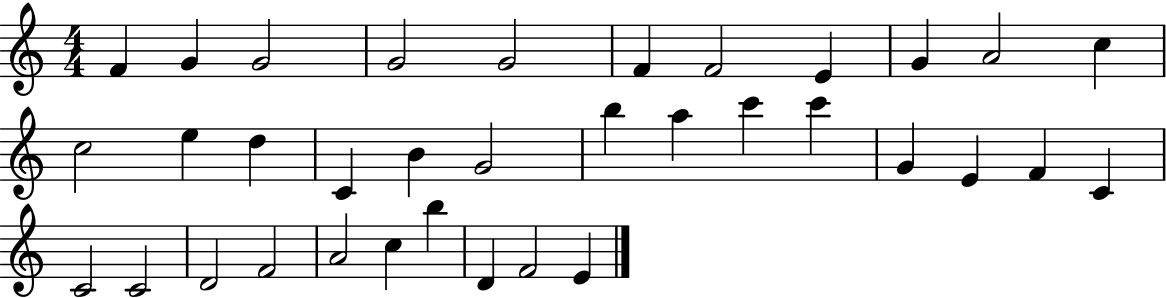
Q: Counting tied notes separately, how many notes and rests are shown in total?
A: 35